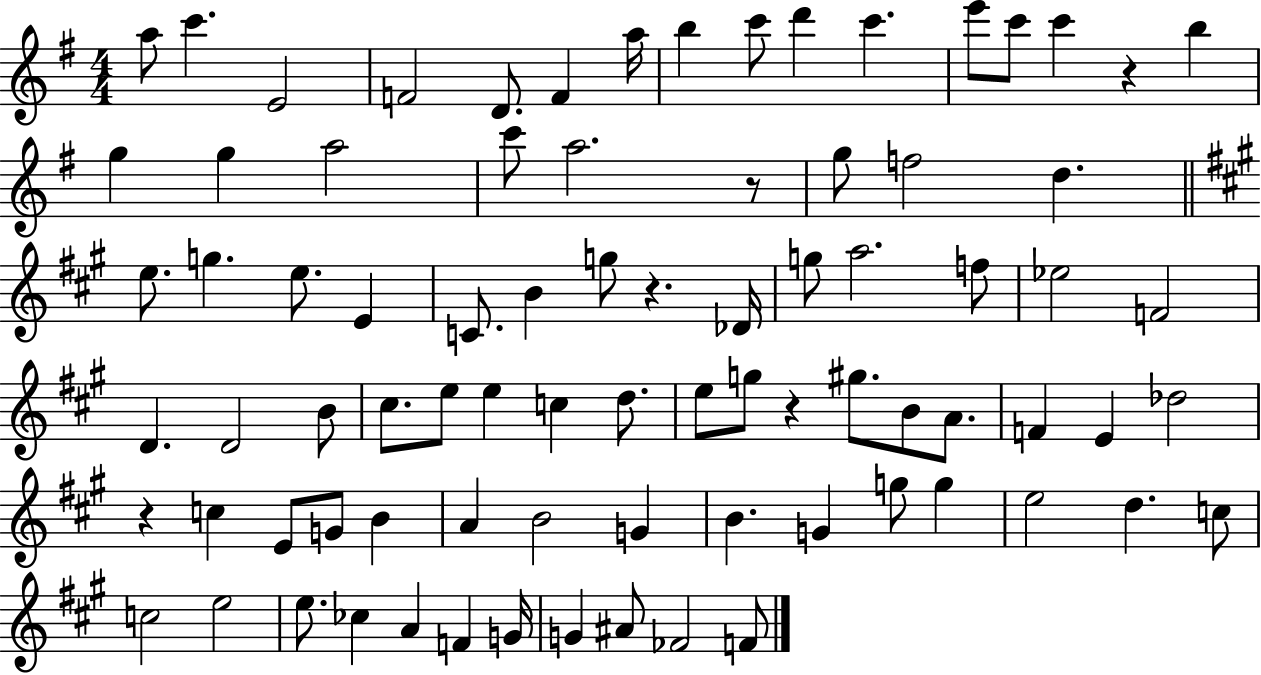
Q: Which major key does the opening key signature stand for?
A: G major